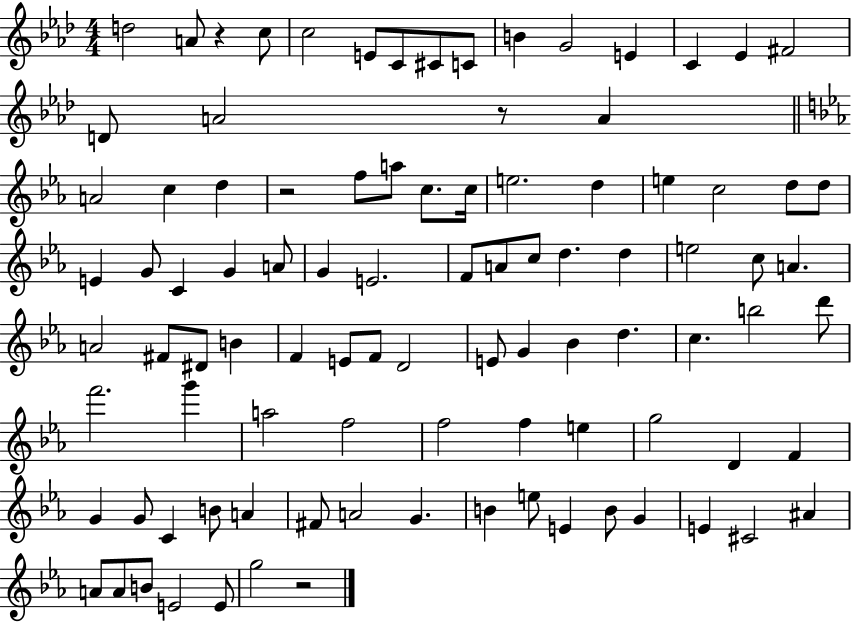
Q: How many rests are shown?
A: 4